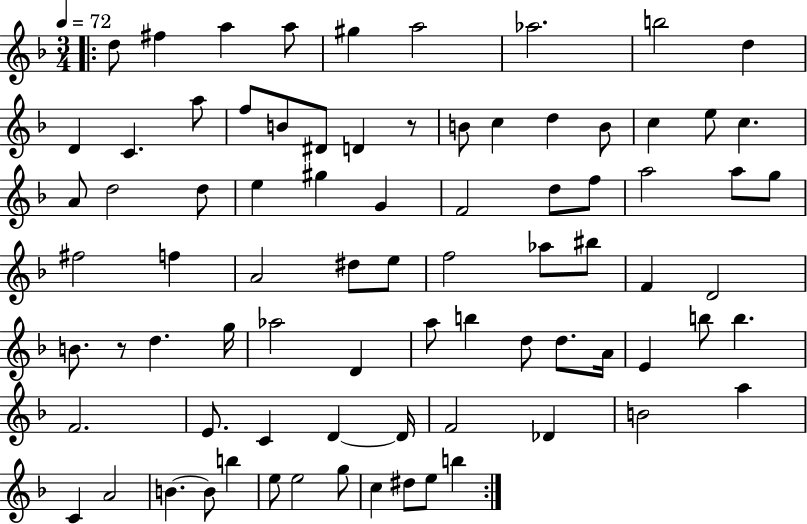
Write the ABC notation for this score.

X:1
T:
M:3/4
L:1/8
Q:1/4=72
K:F
|: d ^f2 a2 a | ^g2 a4 | _a6 | =b4 d2 |
D2 C3 a | f =B ^D =D2 z | =B c2 d2 =B | c2 e c3 |
A d4 d | e2 ^g2 =G2 | F4 d f | a4 a g |
^f4 =f2 | A4 ^d e | f4 _a ^b | F2 D4 |
=B3/2 z d3 g/2 | _a4 D2 | a =b2 d d3/2 A/2 | E2 =b =b3 |
F6 | E3/2 C2 D2- D/2 | F4 _D2 | =B4 a2 |
C2 A4 | =B3- =B =b2 | e e4 g | c2 ^d e =b2 :|